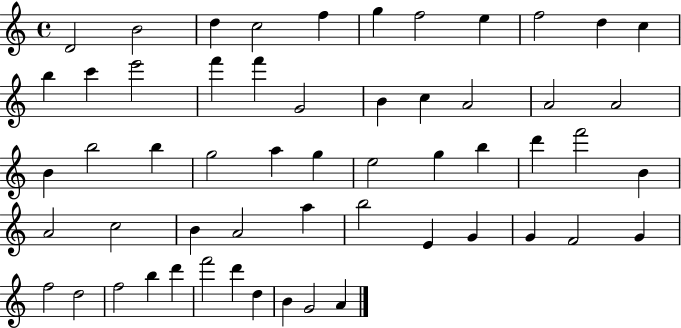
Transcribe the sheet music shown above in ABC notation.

X:1
T:
M:C
L:1/8
K:C
D4 B4 | d2 c4 f2 | g2 f4 e2 | f4 d2 c2 |
b2 c'2 e'4 | f'2 f'2 G4 | B2 c2 A4 | A4 A4 |
B2 b4 b2 | g4 a2 g2 | e4 g2 b2 | d'2 f'4 B2 |
A4 c4 | B2 A4 a2 | b4 E2 G2 | G2 F4 G2 |
f4 d4 | f4 b2 d'2 | f'4 d'2 d2 | B2 G4 A2 |]